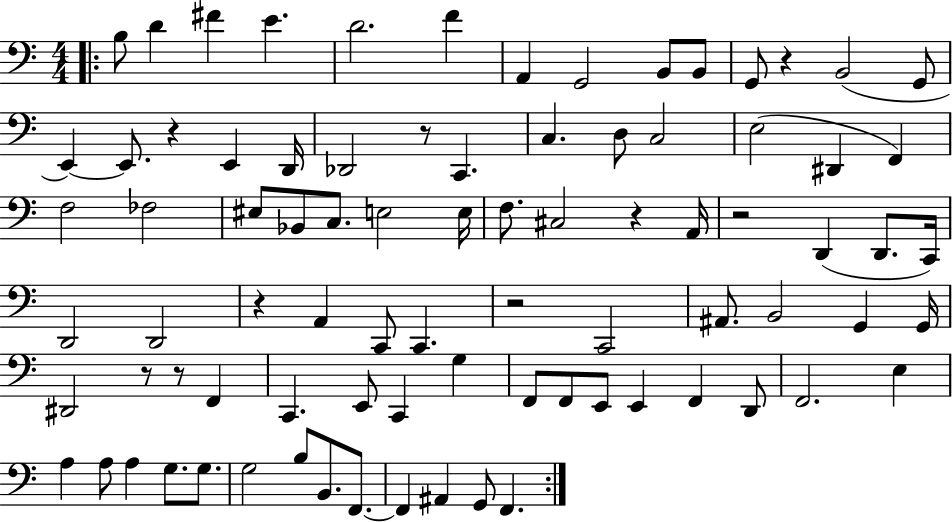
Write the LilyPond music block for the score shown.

{
  \clef bass
  \numericTimeSignature
  \time 4/4
  \key c \major
  \repeat volta 2 { \bar ".|:" b8 d'4 fis'4 e'4. | d'2. f'4 | a,4 g,2 b,8 b,8 | g,8 r4 b,2( g,8 | \break e,4~) e,8. r4 e,4 d,16 | des,2 r8 c,4. | c4. d8 c2 | e2( dis,4 f,4) | \break f2 fes2 | eis8 bes,8 c8. e2 e16 | f8. cis2 r4 a,16 | r2 d,4( d,8. c,16) | \break d,2 d,2 | r4 a,4 c,8 c,4. | r2 c,2 | ais,8. b,2 g,4 g,16 | \break dis,2 r8 r8 f,4 | c,4. e,8 c,4 g4 | f,8 f,8 e,8 e,4 f,4 d,8 | f,2. e4 | \break a4 a8 a4 g8. g8. | g2 b8 b,8. f,8.~ | f,4 ais,4 g,8 f,4. | }
}